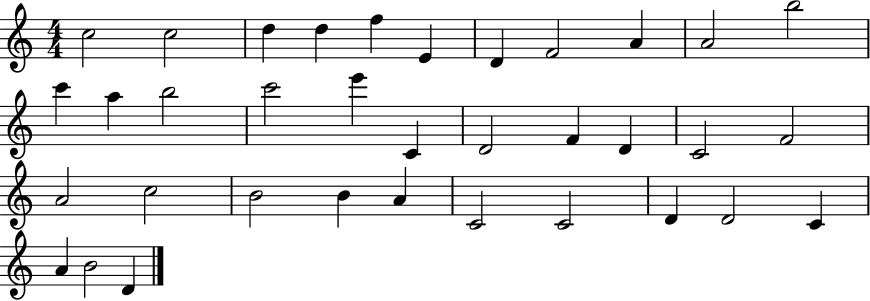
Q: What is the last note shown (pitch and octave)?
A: D4